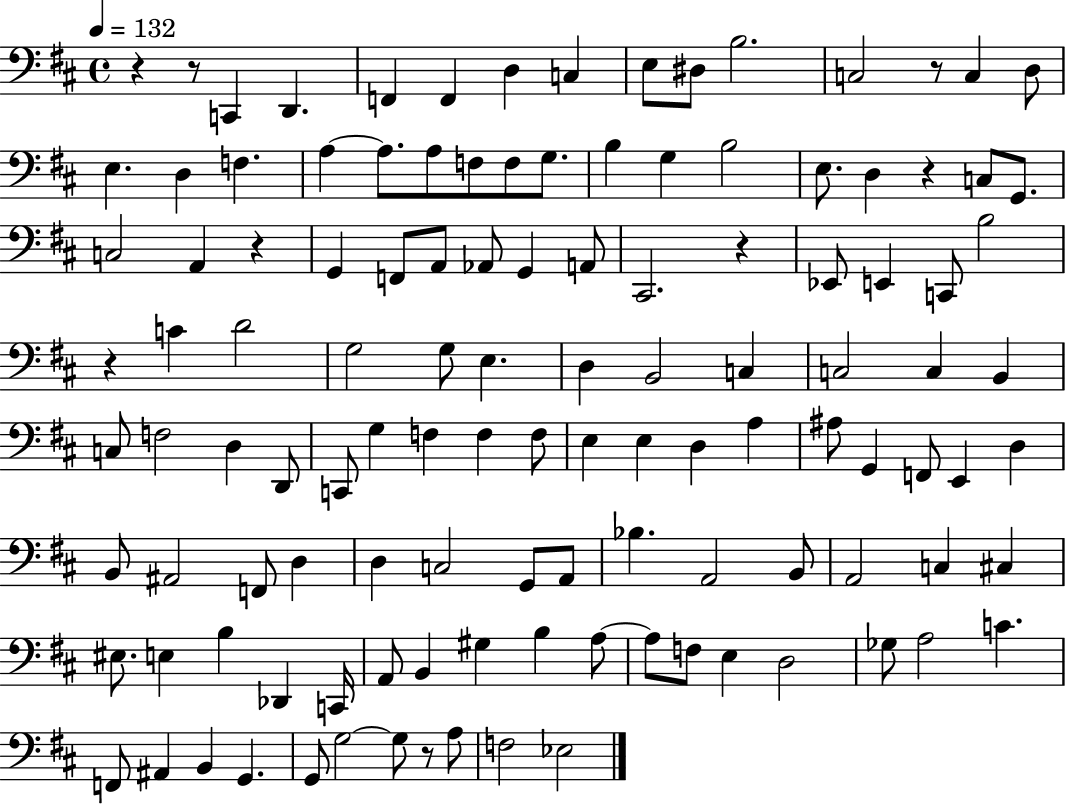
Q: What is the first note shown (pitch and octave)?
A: C2